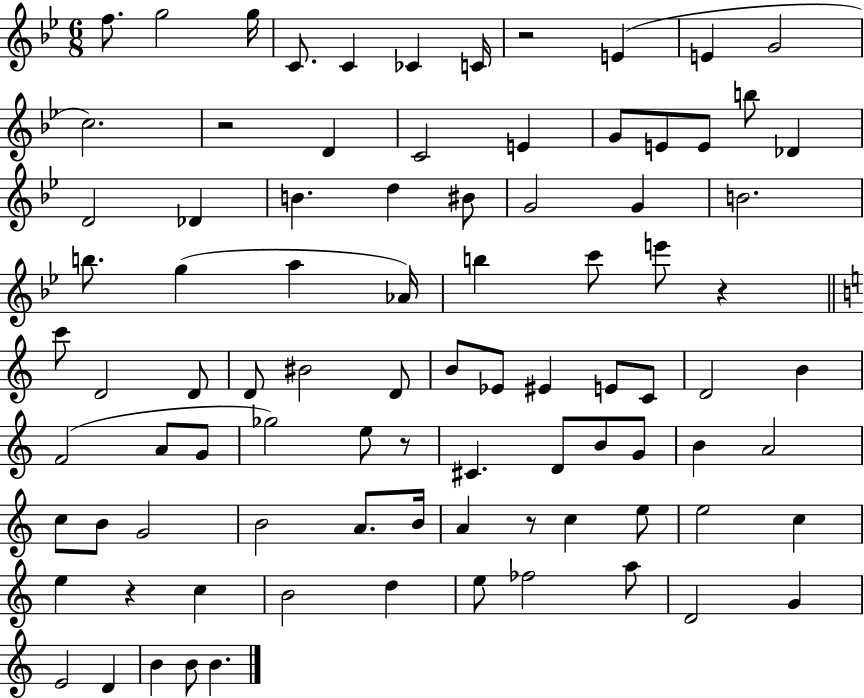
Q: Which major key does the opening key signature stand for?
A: Bb major